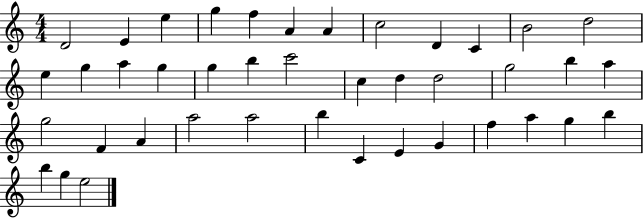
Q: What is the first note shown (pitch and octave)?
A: D4